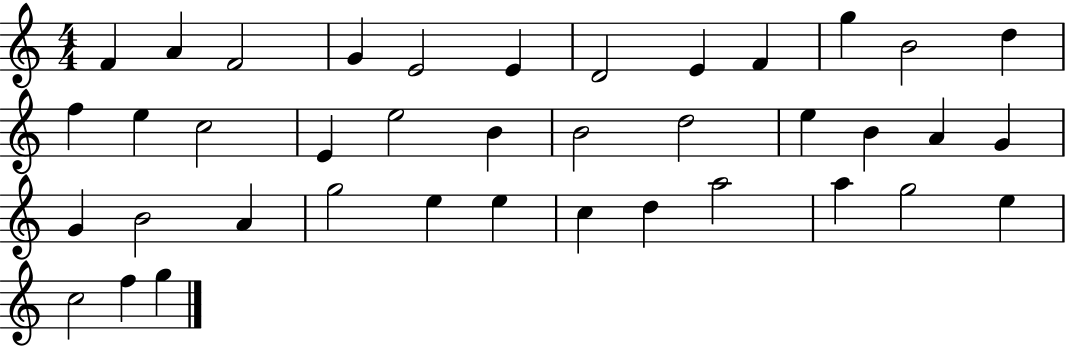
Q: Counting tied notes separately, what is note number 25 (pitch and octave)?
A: G4